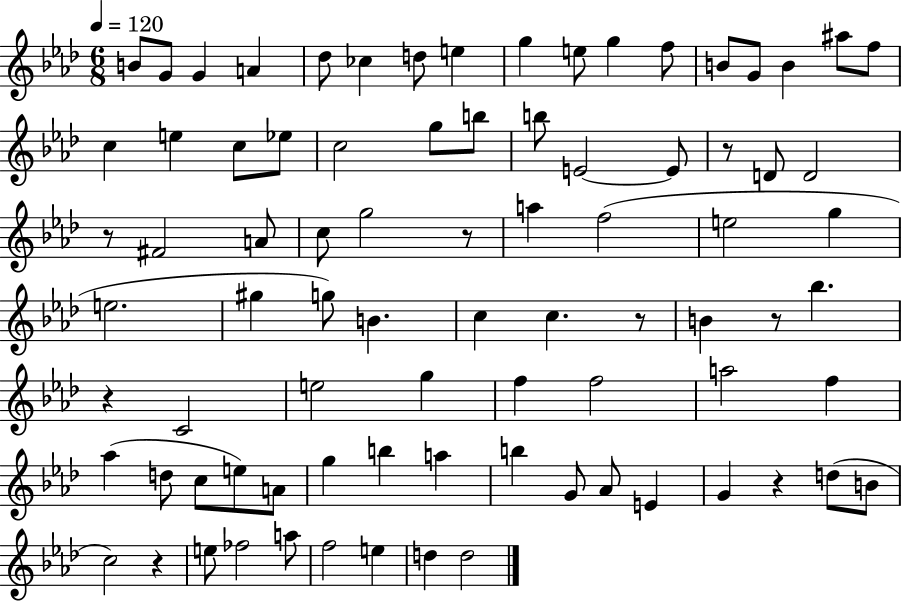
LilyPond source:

{
  \clef treble
  \numericTimeSignature
  \time 6/8
  \key aes \major
  \tempo 4 = 120
  b'8 g'8 g'4 a'4 | des''8 ces''4 d''8 e''4 | g''4 e''8 g''4 f''8 | b'8 g'8 b'4 ais''8 f''8 | \break c''4 e''4 c''8 ees''8 | c''2 g''8 b''8 | b''8 e'2~ e'8 | r8 d'8 d'2 | \break r8 fis'2 a'8 | c''8 g''2 r8 | a''4 f''2( | e''2 g''4 | \break e''2. | gis''4 g''8) b'4. | c''4 c''4. r8 | b'4 r8 bes''4. | \break r4 c'2 | e''2 g''4 | f''4 f''2 | a''2 f''4 | \break aes''4( d''8 c''8 e''8) a'8 | g''4 b''4 a''4 | b''4 g'8 aes'8 e'4 | g'4 r4 d''8( b'8 | \break c''2) r4 | e''8 fes''2 a''8 | f''2 e''4 | d''4 d''2 | \break \bar "|."
}